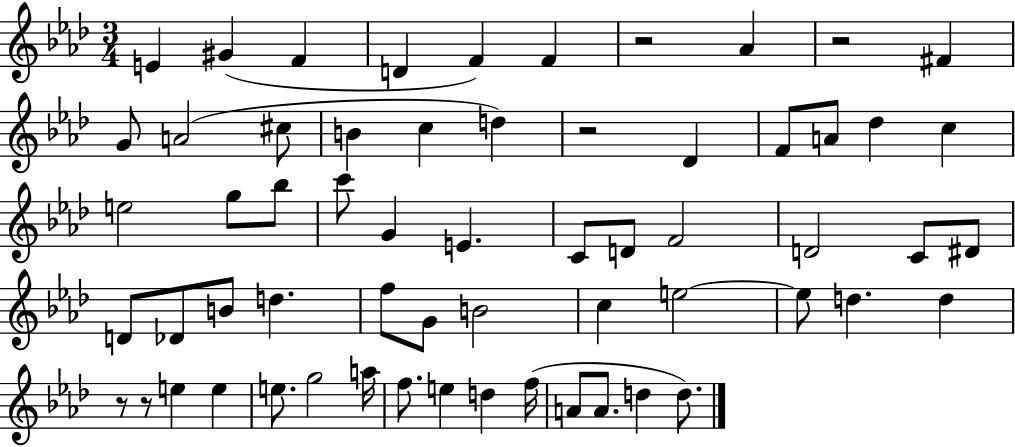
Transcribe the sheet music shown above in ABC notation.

X:1
T:
M:3/4
L:1/8
K:Ab
=E2 (^G2 F2 | =D2 F2) F2 | z4 A2 | z4 ^F2 |
G (=A4 ^c | =B2 c2 =d2) | z4 D2 | F =A d2 c2 |
=e4 g b | c' G2 =E3 | C =D F4 | =D4 C ^D |
=D _D =B =d3 | f G =B4 | c2 =e4- | =e =d3 =d2 |
z z =e2 =e2 | =e3/2 g4 =a/2 | f3/2 =e2 =d2 (f/2 | =A =A3/2 =d2 =d3/2) |]